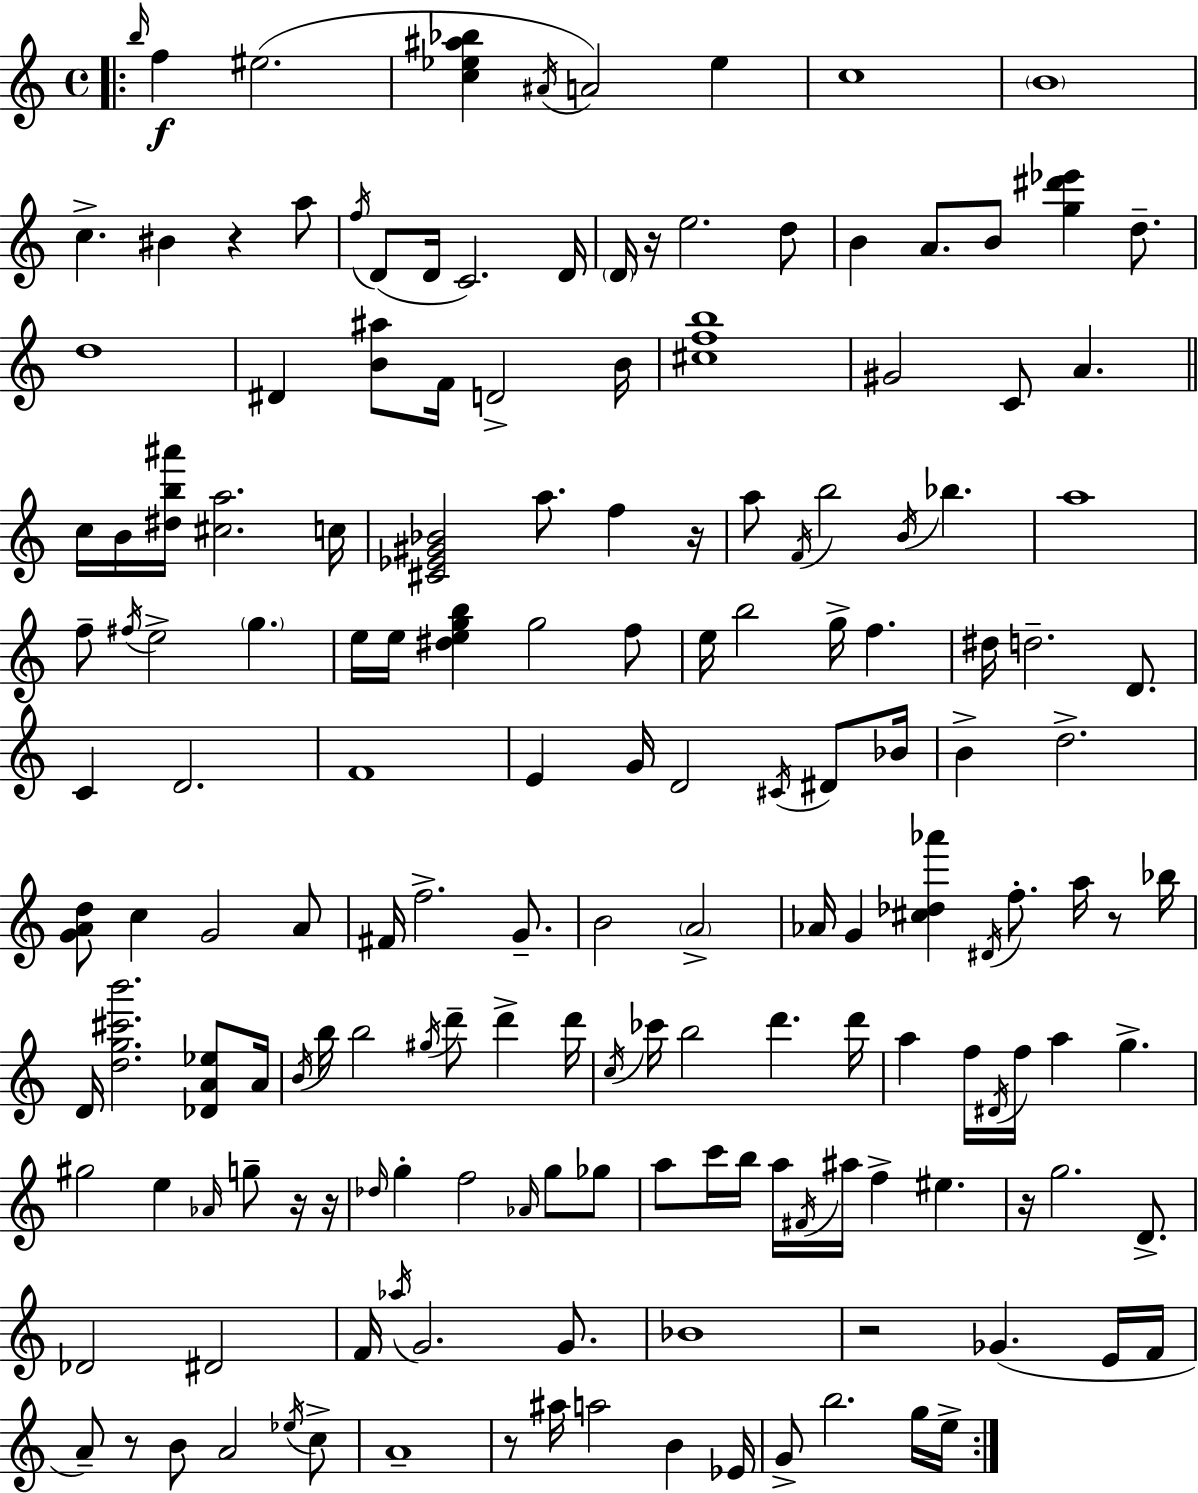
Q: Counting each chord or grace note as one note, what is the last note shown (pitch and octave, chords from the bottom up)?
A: E5